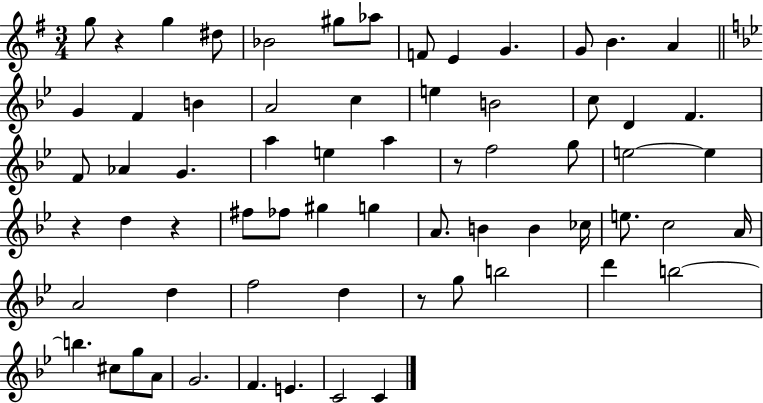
X:1
T:
M:3/4
L:1/8
K:G
g z2 g2 ^d | _B4 ^g _a | =F E2 G3 | G B3 A2 ||
K:Bb
G2 F2 =B2 | A4 c2 | =e2 =B4 | c D2 F3 |
F _A2 G3 | a2 =e2 a2 | z f4 g | =e4- =e2 |
z2 d2 z2 | ^f _f ^g2 =g2 | A3/2 =B2 =B2 _c/2 | =e3/2 c4 A/2 |
A4 d2 | f4 d2 | z g =b4 | d'2 =b4- |
=b3 ^c g A | G6 | F3 =E3 | C4 C2 |]